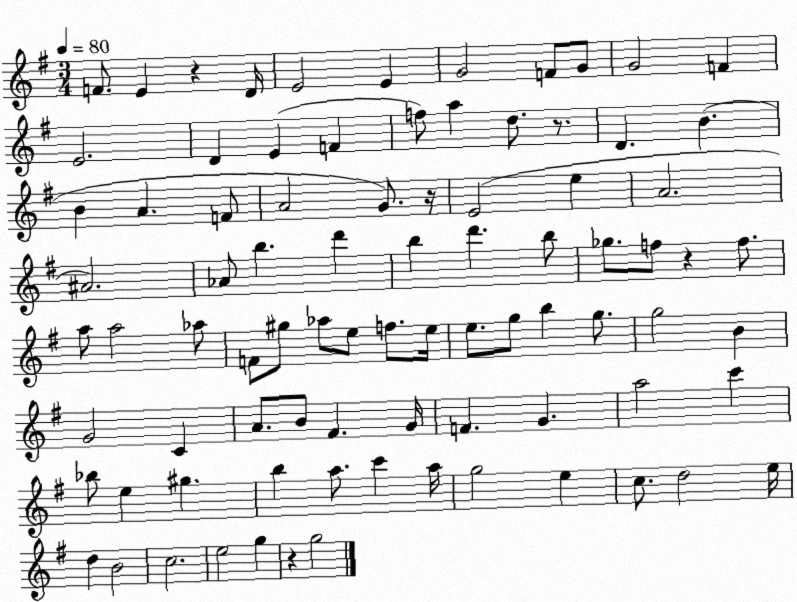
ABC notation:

X:1
T:
M:3/4
L:1/8
Q:1/4=80
K:G
=F3/2 E2 z2 D/2 | E4 E2 | G4 =F G | G4 =F2 |
E6 | D2 (E2 =F2 | =f) a2 d3/2 z3/2 | D3 (B3 |
B2 A3 =F | A4 G3/2) z/2 | (E4 e2 | A6 |
^A6) | _A b3 d'2 | b2 d'3 b | _g3/2 =f z2 =f3/2 |
a a4 _a | =F ^g _a e =f3/2 e/2 | e3/2 g b2 g3/2 | g4 B2 |
G4 C2 | A3/2 B F3 G/2 | =F3 G3 | a4 c'2 |
_b e2 ^g3 | b2 a3/2 c'2 a/2 | g4 e2 | c3/2 d4 e/2 |
d2 B4 | c6 | e4 g2 | z2 g4 |]